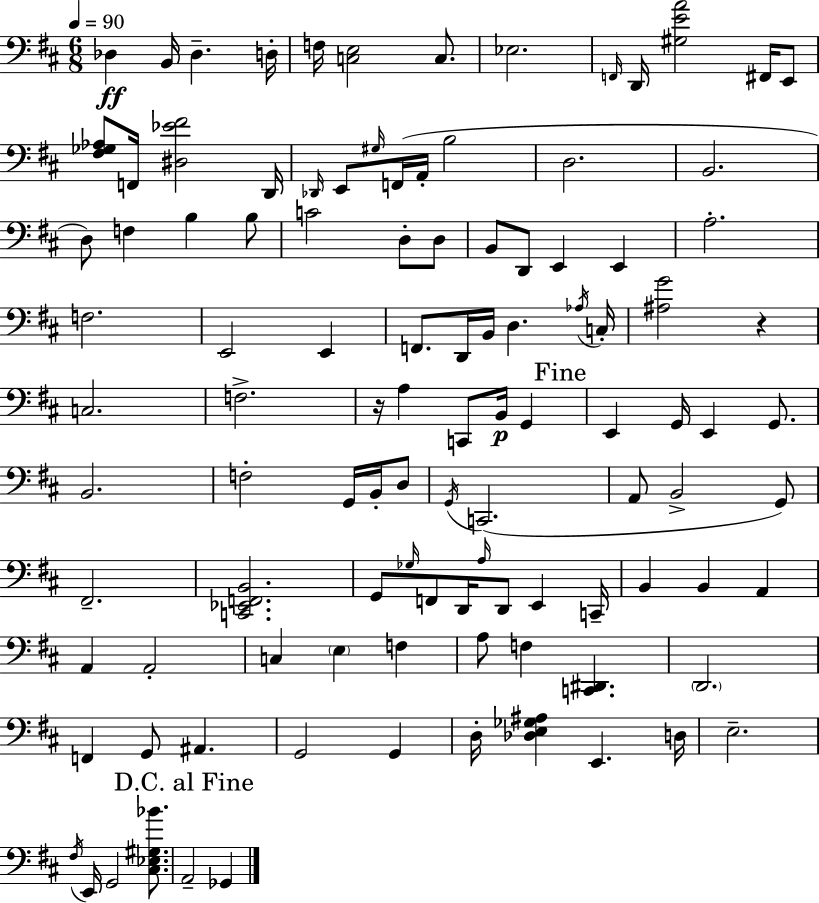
Db3/q B2/s Db3/q. D3/s F3/s [C3,E3]/h C3/e. Eb3/h. {F2/s} D2/s [G#3,E4,A4]/h F#2/s E2/e [F#3,Gb3,Ab3]/e F2/s [D#3,Eb4,F#4]/h D2/s {Db2/s} E2/e {G#3/s} F2/s A2/s B3/h D3/h. B2/h. D3/e F3/q B3/q B3/e C4/h D3/e D3/e B2/e D2/e E2/q E2/q A3/h. F3/h. E2/h E2/q F2/e. D2/s B2/s D3/q. {Ab3/s} C3/s [A#3,G4]/h R/q C3/h. F3/h. R/s A3/q C2/e B2/s G2/q E2/q G2/s E2/q G2/e. B2/h. F3/h G2/s B2/s D3/e {G2/s} C2/h. A2/e B2/h G2/e F#2/h. [C2,Eb2,F2,B2]/h. G2/e {Gb3/s} F2/e D2/s {A3/s} D2/e E2/q C2/s B2/q B2/q A2/q A2/q A2/h C3/q E3/q F3/q A3/e F3/q [C2,D#2]/q. D2/h. F2/q G2/e A#2/q. G2/h G2/q D3/s [Db3,E3,Gb3,A#3]/q E2/q. D3/s E3/h. {F#3/s} E2/s G2/h [C#3,Eb3,G#3,Bb4]/e. A2/h Gb2/q